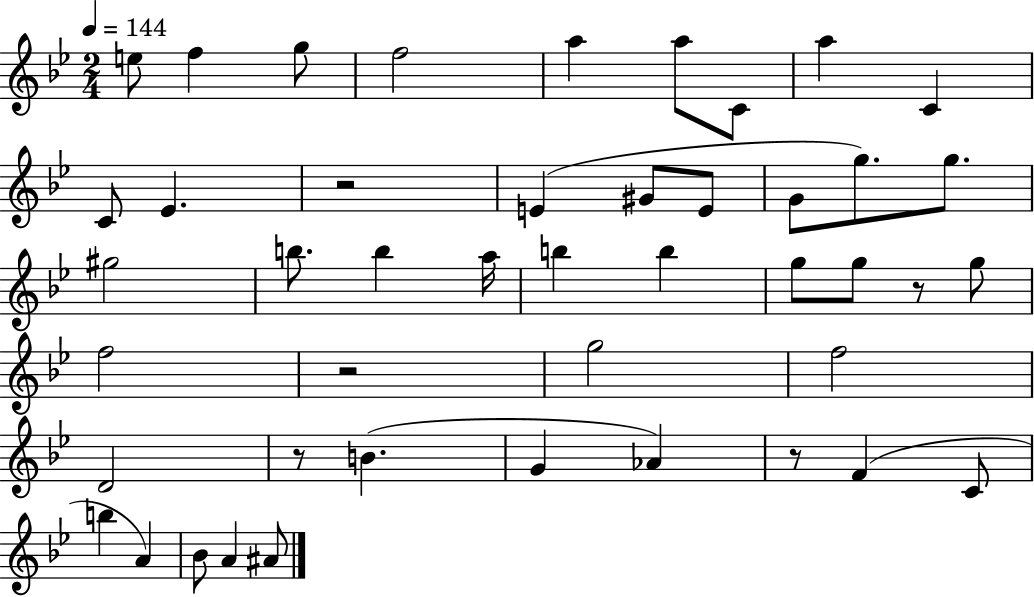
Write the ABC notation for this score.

X:1
T:
M:2/4
L:1/8
Q:1/4=144
K:Bb
=e f2 g | f4 | a2 a C | a2 C2 |
C E3 | z4 | (=E2 ^G =E | G g3/2) g3/2 |
^g4 | =b3/2 =b2 a/2 | =b2 =b2 | g g z g |
f4 | z4 | g4 | f4 |
D4 | z (=B3 | G2 _A2) | z (F2 C |
=b2 A2) | B A2 ^A |]